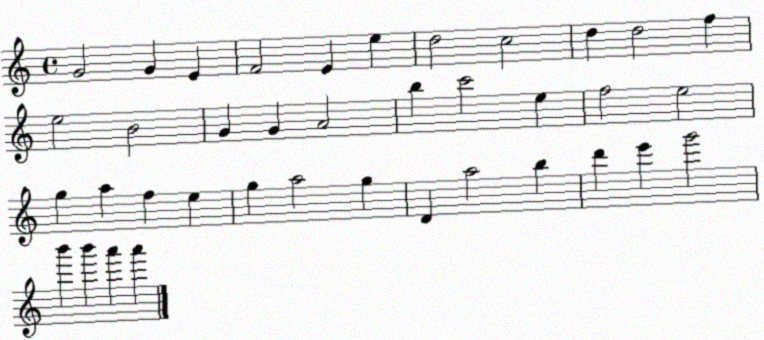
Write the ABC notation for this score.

X:1
T:
M:C
L:1/8
K:C
G4 G2 E2 | F4 E2 e2 | d4 c4 | d2 d4 f2 |
e4 B4 | G2 G2 A4 | b2 c'4 e2 | f4 e4 |
g2 a2 f2 e2 | g2 a4 g2 | D2 a4 b2 | d'2 e'2 g'4 |
b'2 b'2 a'2 a'2 |]